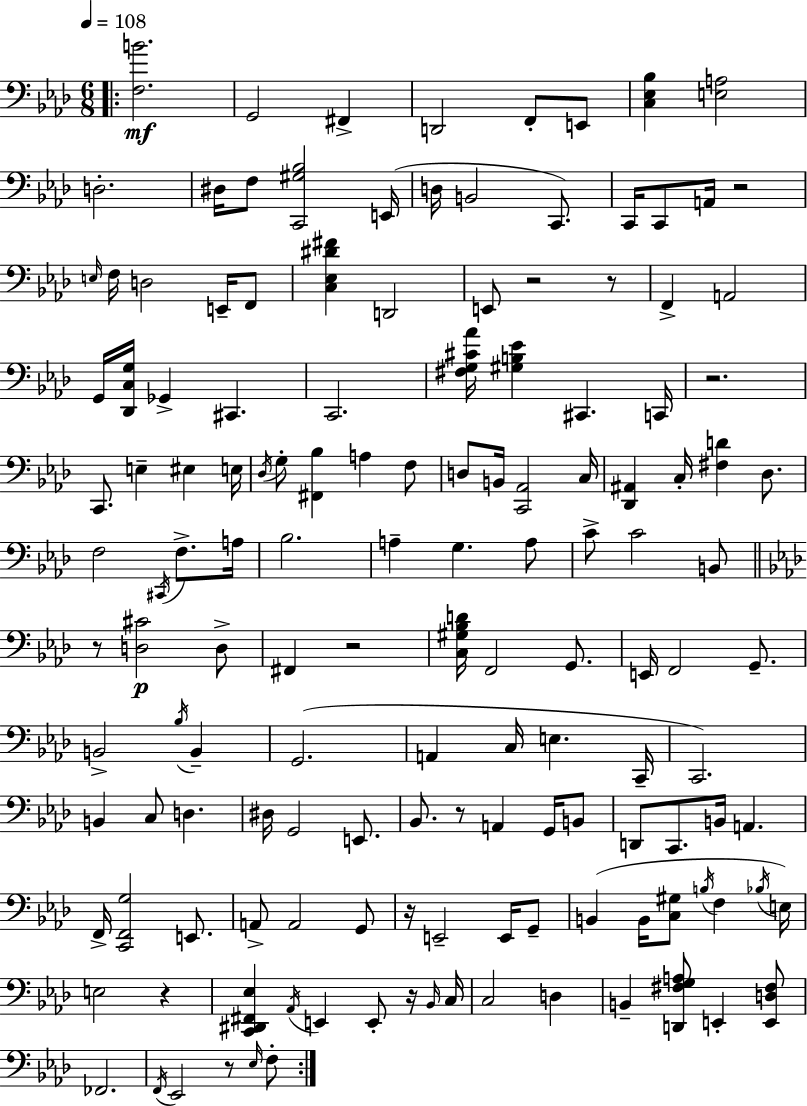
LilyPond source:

{
  \clef bass
  \numericTimeSignature
  \time 6/8
  \key aes \major
  \tempo 4 = 108
  \repeat volta 2 { \bar ".|:" <f b'>2.\mf | g,2 fis,4-> | d,2 f,8-. e,8 | <c ees bes>4 <e a>2 | \break d2.-. | dis16 f8 <c, gis bes>2 e,16( | d16 b,2 c,8.) | c,16 c,8 a,16 r2 | \break \grace { e16 } f16 d2 e,16-- f,8 | <c ees dis' fis'>4 d,2 | e,8 r2 r8 | f,4-> a,2 | \break g,16 <des, c g>16 ges,4-> cis,4. | c,2. | <fis g cis' aes'>16 <gis b ees'>4 cis,4. c,16 | r2. | \break c,8. e4-- eis4 e16 | \acciaccatura { des16 } g8-. <fis, bes>4 a4 f8 | d8 b,16 <c, aes,>2 c16 | <des, ais,>4 c16-. <fis d'>4 des8. | \break f2 \acciaccatura { cis,16 } f8.-> a16 | bes2. | a4-- g4. a8 | c'8-> c'2 b,8 | \break \bar "||" \break \key f \minor r8 <d cis'>2\p d8-> | fis,4 r2 | <c gis bes d'>16 f,2 g,8. | e,16 f,2 g,8.-- | \break b,2-> \acciaccatura { bes16 } b,4-- | g,2.( | a,4 c16 e4. c,16-- | c,2.) | \break b,4 c8 d4. | dis16 g,2 e,8. | bes,8. r8 a,4 g,16 b,8 | d,8 c,8. b,16 a,4. | \break f,16-> <c, f, g>2 e,8. | a,8-> a,2 g,8 | r16 e,2-- e,16 g,8-- | b,4( b,16 <c gis>8 \acciaccatura { b16 } f4 \acciaccatura { bes16 }) e16 | \break e2 r4 | <c, dis, fis, ees>4 \acciaccatura { aes,16 } e,4 e,8-. r16 \grace { bes,16 } c16 | c2 d4 | b,4-- <d, fis g a>8 e,4-. <e, d fis>8 | \break fes,2. | \acciaccatura { f,16 } ees,2 r8 \grace { ees16 } f8-. | }
}